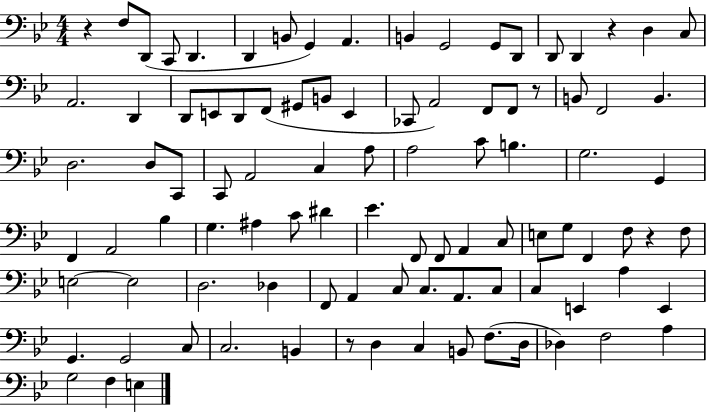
R/q F3/e D2/e C2/e D2/q. D2/q B2/e G2/q A2/q. B2/q G2/h G2/e D2/e D2/e D2/q R/q D3/q C3/e A2/h. D2/q D2/e E2/e D2/e F2/e G#2/e B2/e E2/q Cb2/e A2/h F2/e F2/e R/e B2/e F2/h B2/q. D3/h. D3/e C2/e C2/e A2/h C3/q A3/e A3/h C4/e B3/q. G3/h. G2/q F2/q A2/h Bb3/q G3/q. A#3/q C4/e D#4/q Eb4/q. F2/e F2/e A2/q C3/e E3/e G3/e F2/q F3/e R/q F3/e E3/h E3/h D3/h. Db3/q F2/e A2/q C3/e C3/e. A2/e. C3/e C3/q E2/q A3/q E2/q G2/q. G2/h C3/e C3/h. B2/q R/e D3/q C3/q B2/e F3/e. D3/s Db3/q F3/h A3/q G3/h F3/q E3/q